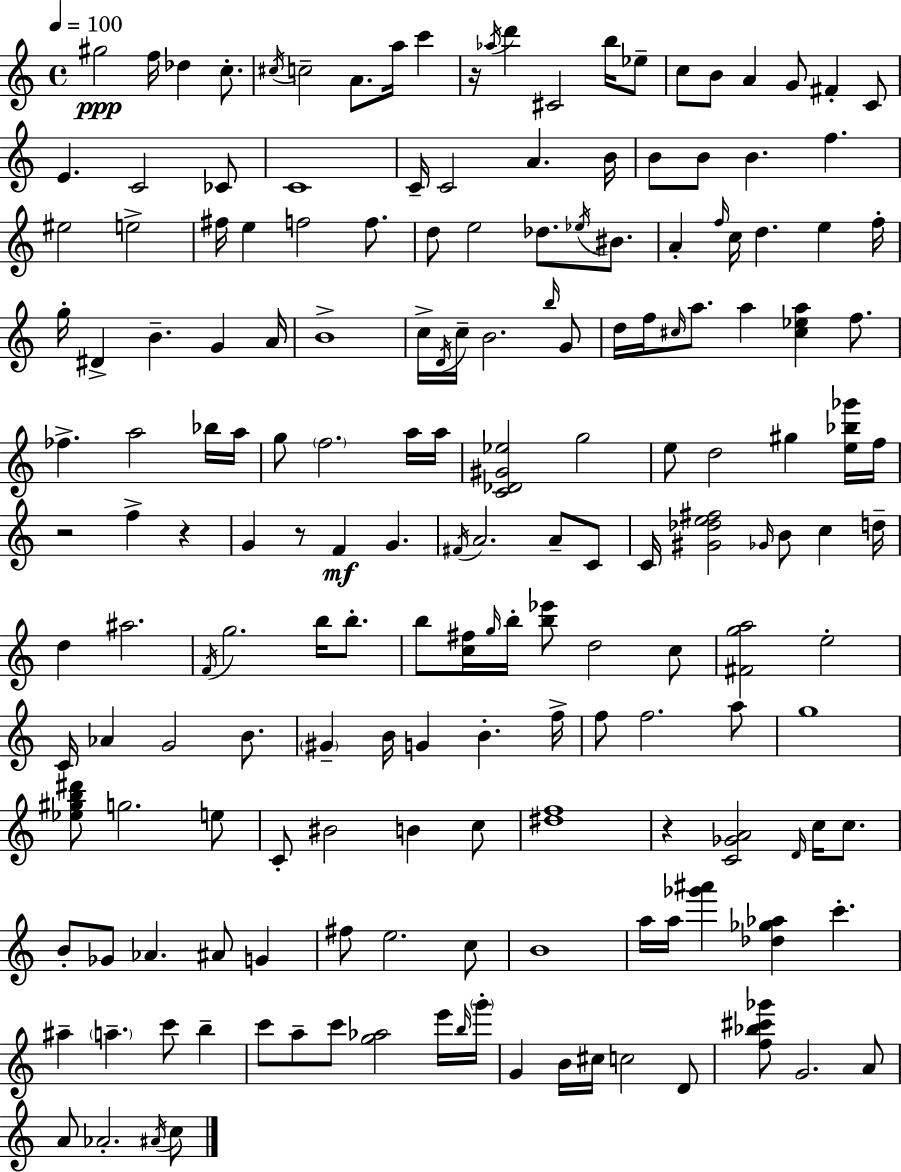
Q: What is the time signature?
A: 4/4